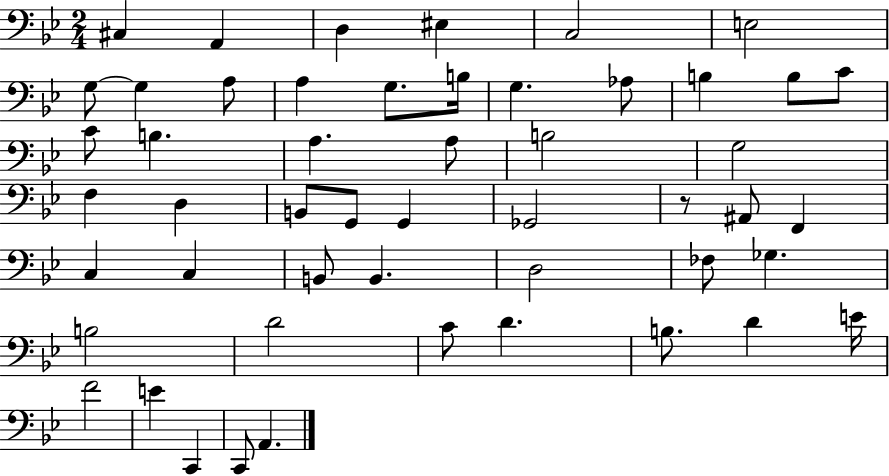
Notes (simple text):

C#3/q A2/q D3/q E#3/q C3/h E3/h G3/e G3/q A3/e A3/q G3/e. B3/s G3/q. Ab3/e B3/q B3/e C4/e C4/e B3/q. A3/q. A3/e B3/h G3/h F3/q D3/q B2/e G2/e G2/q Gb2/h R/e A#2/e F2/q C3/q C3/q B2/e B2/q. D3/h Fb3/e Gb3/q. B3/h D4/h C4/e D4/q. B3/e. D4/q E4/s F4/h E4/q C2/q C2/e A2/q.